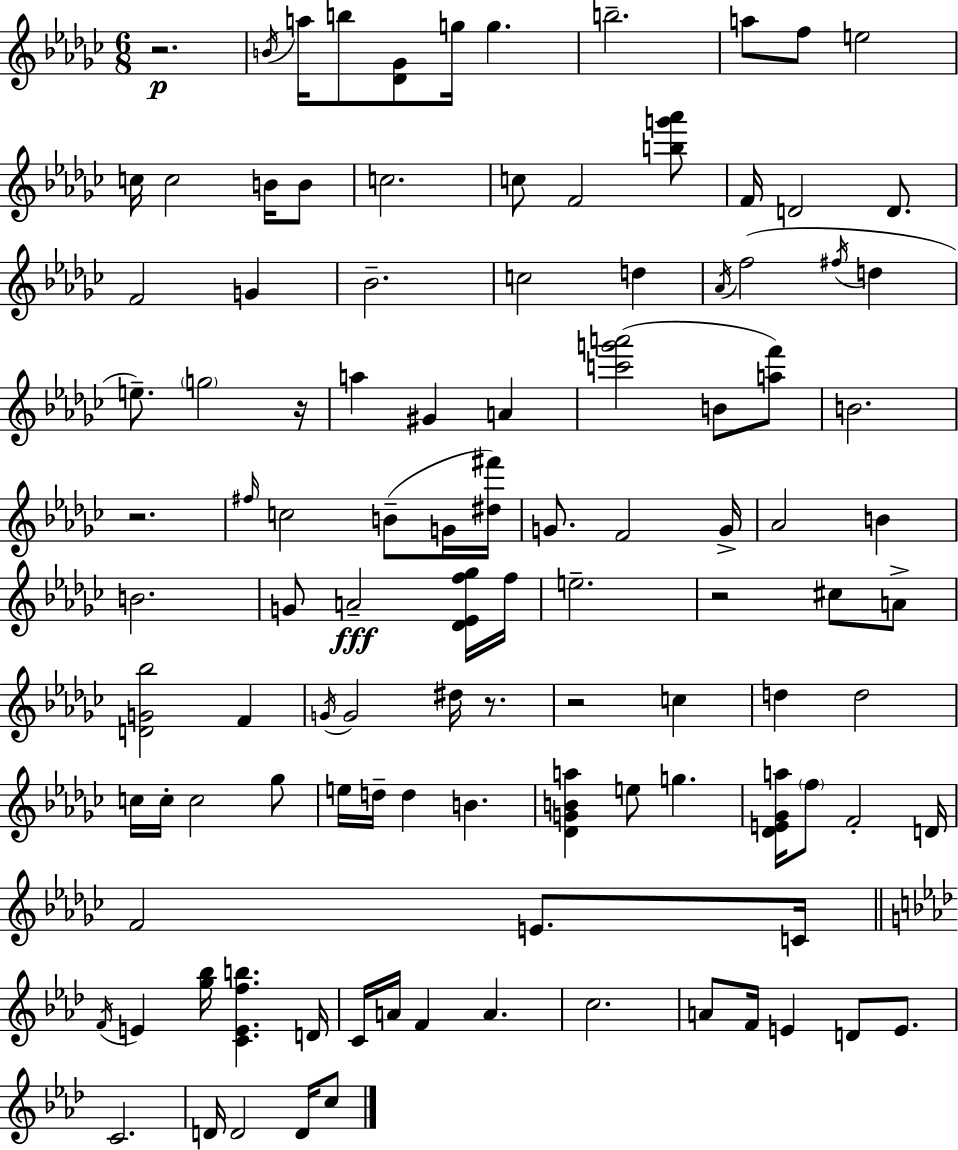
{
  \clef treble
  \numericTimeSignature
  \time 6/8
  \key ees \minor
  r2.\p | \acciaccatura { b'16 } a''16 b''8 <des' ges'>8 g''16 g''4. | b''2.-- | a''8 f''8 e''2 | \break c''16 c''2 b'16 b'8 | c''2. | c''8 f'2 <b'' g''' aes'''>8 | f'16 d'2 d'8. | \break f'2 g'4 | bes'2.-- | c''2 d''4 | \acciaccatura { aes'16 } f''2( \acciaccatura { fis''16 } d''4 | \break e''8.--) \parenthesize g''2 r16 | a''4 gis'4 a'4 | <c''' g''' a'''>2( b'8 <a'' f'''>8) | b'2. | \break r2. | \grace { fis''16 } c''2 b'8--( g'16 <dis'' fis'''>16) | g'8. f'2 g'16-> | aes'2 b'4 | \break b'2. | g'8 a'2--\fff <des' ees' f'' ges''>16 f''16 | e''2.-- | r2 cis''8 a'8-> | \break <d' g' bes''>2 f'4 | \acciaccatura { g'16 } g'2 dis''16 r8. | r2 c''4 | d''4 d''2 | \break c''16 c''16-. c''2 ges''8 | e''16 d''16-- d''4 b'4. | <des' g' b' a''>4 e''8 g''4. | <des' e' ges' a''>16 \parenthesize f''8 f'2-. d'16 | \break f'2 e'8. c'16 | \bar "||" \break \key aes \major \acciaccatura { f'16 } e'4 <g'' bes''>16 <c' e' f'' b''>4. d'16 | c'16 a'16 f'4 a'4. | c''2. | a'8 f'16 e'4 d'8 e'8. | \break c'2. | d'16 d'2 d'16 c''8 | \bar "|."
}